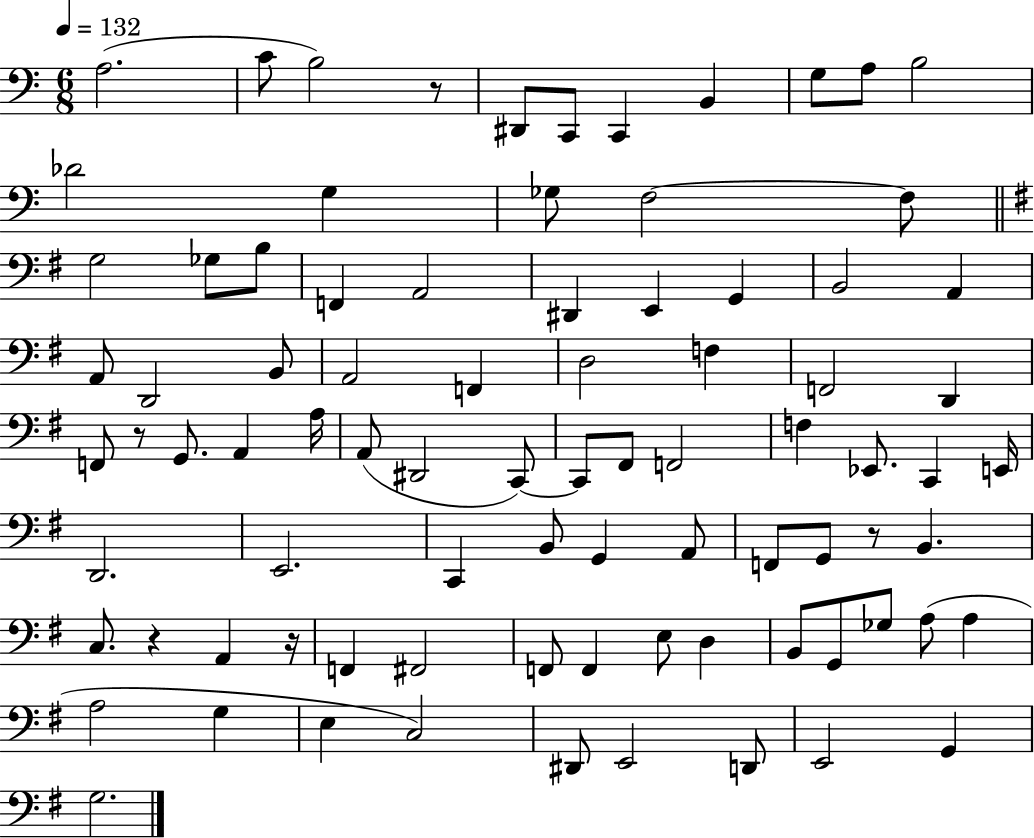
{
  \clef bass
  \numericTimeSignature
  \time 6/8
  \key c \major
  \tempo 4 = 132
  a2.( | c'8 b2) r8 | dis,8 c,8 c,4 b,4 | g8 a8 b2 | \break des'2 g4 | ges8 f2~ f8 | \bar "||" \break \key g \major g2 ges8 b8 | f,4 a,2 | dis,4 e,4 g,4 | b,2 a,4 | \break a,8 d,2 b,8 | a,2 f,4 | d2 f4 | f,2 d,4 | \break f,8 r8 g,8. a,4 a16 | a,8( dis,2 c,8~) | c,8 fis,8 f,2 | f4 ees,8. c,4 e,16 | \break d,2. | e,2. | c,4 b,8 g,4 a,8 | f,8 g,8 r8 b,4. | \break c8. r4 a,4 r16 | f,4 fis,2 | f,8 f,4 e8 d4 | b,8 g,8 ges8 a8( a4 | \break a2 g4 | e4 c2) | dis,8 e,2 d,8 | e,2 g,4 | \break g2. | \bar "|."
}